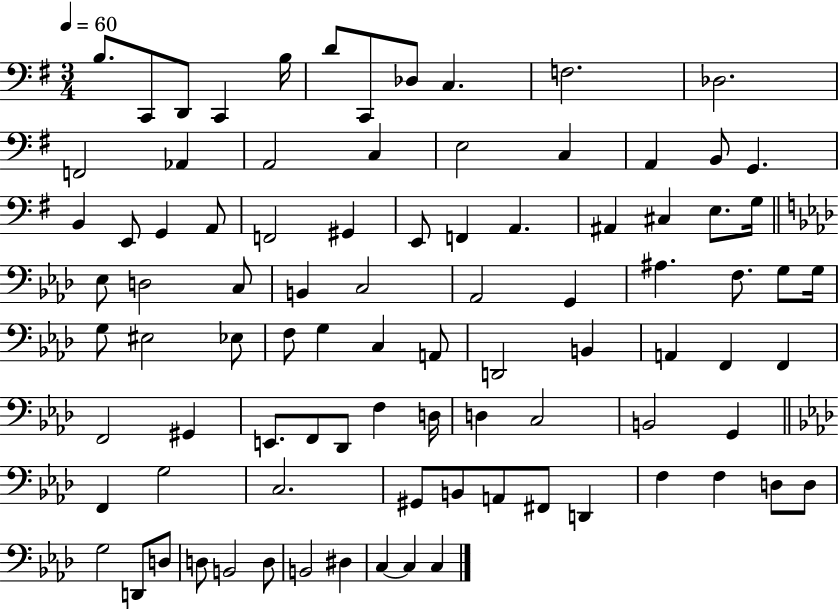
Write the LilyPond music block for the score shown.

{
  \clef bass
  \numericTimeSignature
  \time 3/4
  \key g \major
  \tempo 4 = 60
  b8. c,8 d,8 c,4 b16 | d'8 c,8 des8 c4. | f2. | des2. | \break f,2 aes,4 | a,2 c4 | e2 c4 | a,4 b,8 g,4. | \break b,4 e,8 g,4 a,8 | f,2 gis,4 | e,8 f,4 a,4. | ais,4 cis4 e8. g16 | \break \bar "||" \break \key aes \major ees8 d2 c8 | b,4 c2 | aes,2 g,4 | ais4. f8. g8 g16 | \break g8 eis2 ees8 | f8 g4 c4 a,8 | d,2 b,4 | a,4 f,4 f,4 | \break f,2 gis,4 | e,8. f,8 des,8 f4 d16 | d4 c2 | b,2 g,4 | \break \bar "||" \break \key f \minor f,4 g2 | c2. | gis,8 b,8 a,8 fis,8 d,4 | f4 f4 d8 d8 | \break g2 d,8 d8 | d8 b,2 d8 | b,2 dis4 | c4~ c4 c4 | \break \bar "|."
}